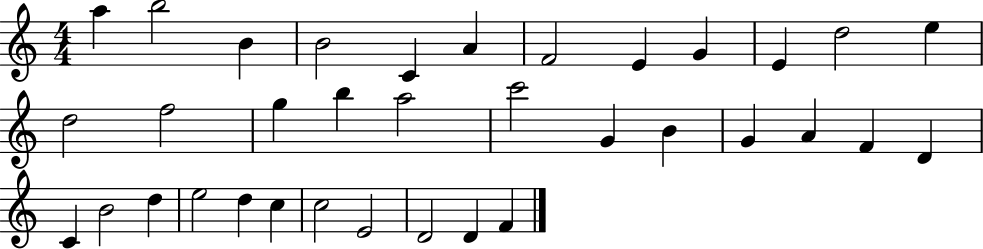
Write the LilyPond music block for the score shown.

{
  \clef treble
  \numericTimeSignature
  \time 4/4
  \key c \major
  a''4 b''2 b'4 | b'2 c'4 a'4 | f'2 e'4 g'4 | e'4 d''2 e''4 | \break d''2 f''2 | g''4 b''4 a''2 | c'''2 g'4 b'4 | g'4 a'4 f'4 d'4 | \break c'4 b'2 d''4 | e''2 d''4 c''4 | c''2 e'2 | d'2 d'4 f'4 | \break \bar "|."
}